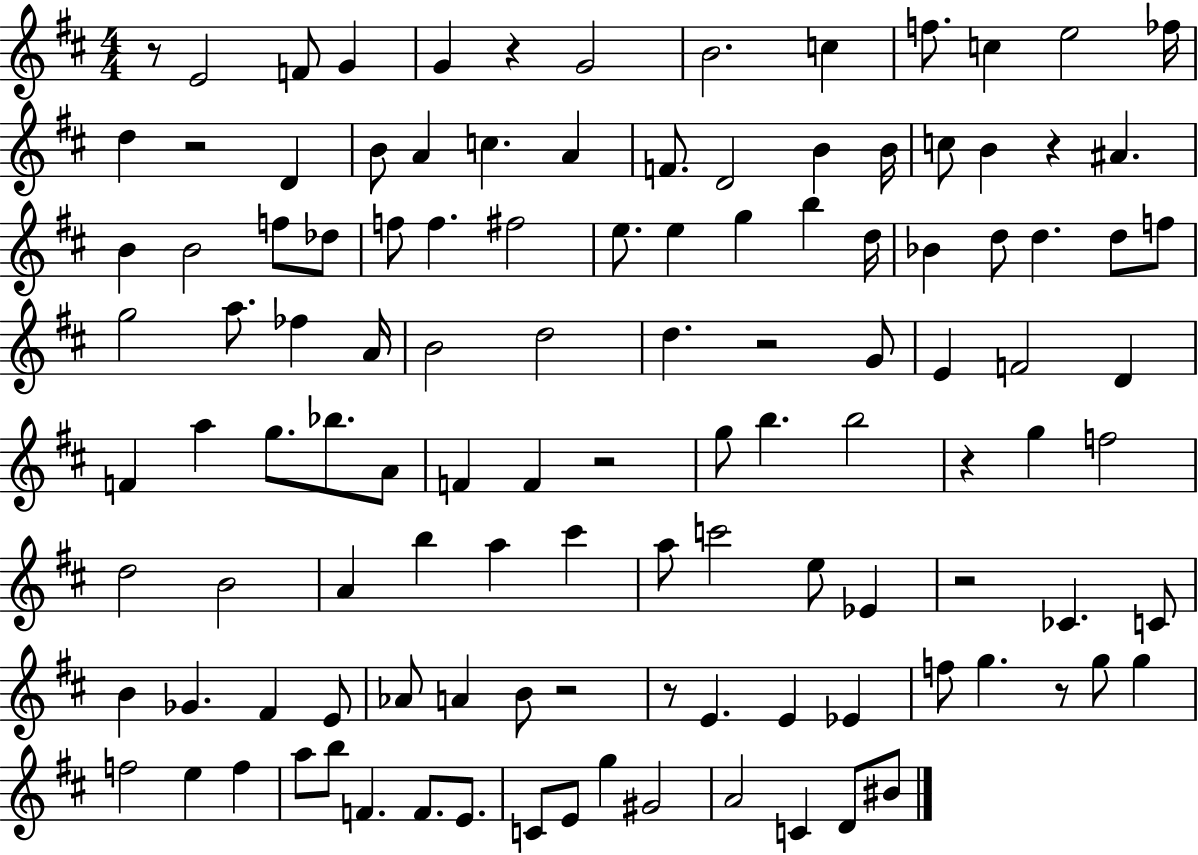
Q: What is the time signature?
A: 4/4